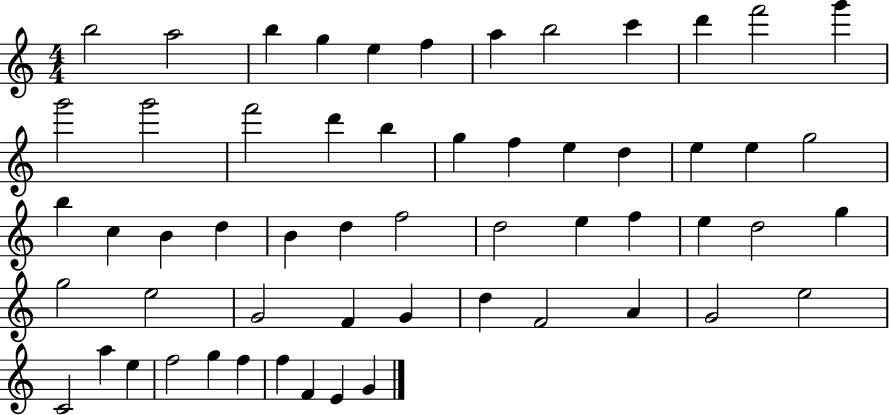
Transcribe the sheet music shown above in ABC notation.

X:1
T:
M:4/4
L:1/8
K:C
b4 a4 | b2 g2 e2 f2 | a2 b4 c'2 | d'2 f'4 g'2 |
g'4 g'4 | f'4 d'2 b2 | g2 f2 e2 d2 | e2 e2 g4 |
b2 c2 B2 d2 | B2 d2 f4 | d4 e2 f2 | e2 d4 g2 |
g4 e4 | G4 F2 G2 | d2 F4 A2 | G4 e4 |
C4 a2 e2 | f4 g2 f2 | f2 F2 E2 G2 |]